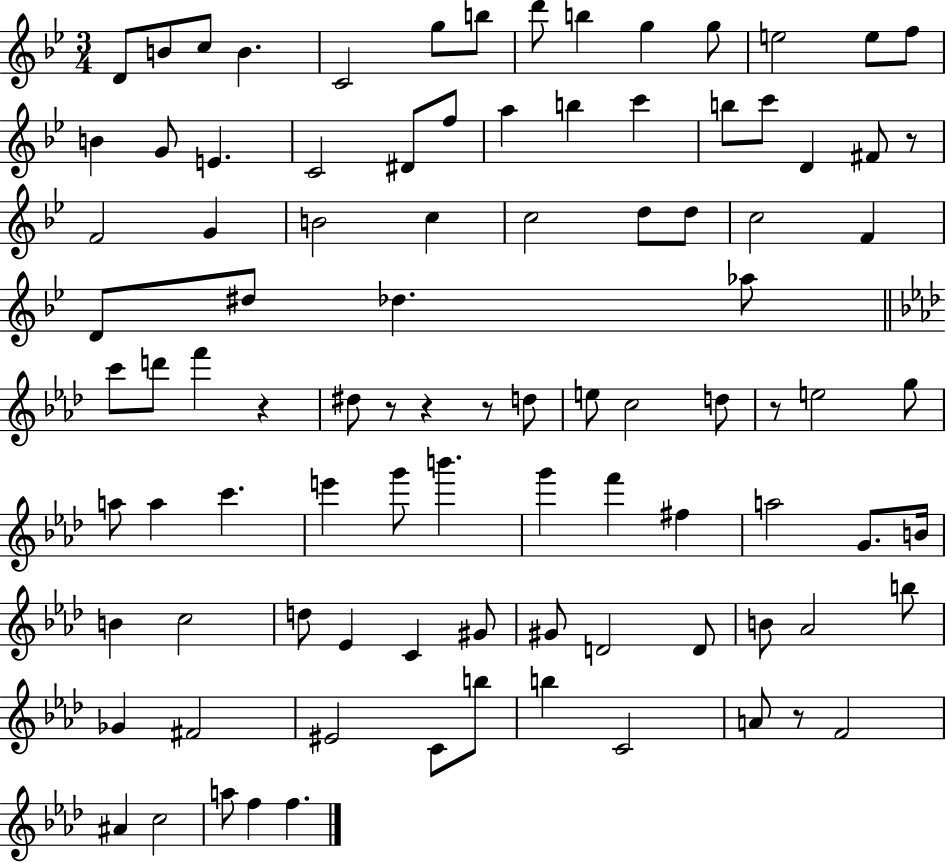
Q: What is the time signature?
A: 3/4